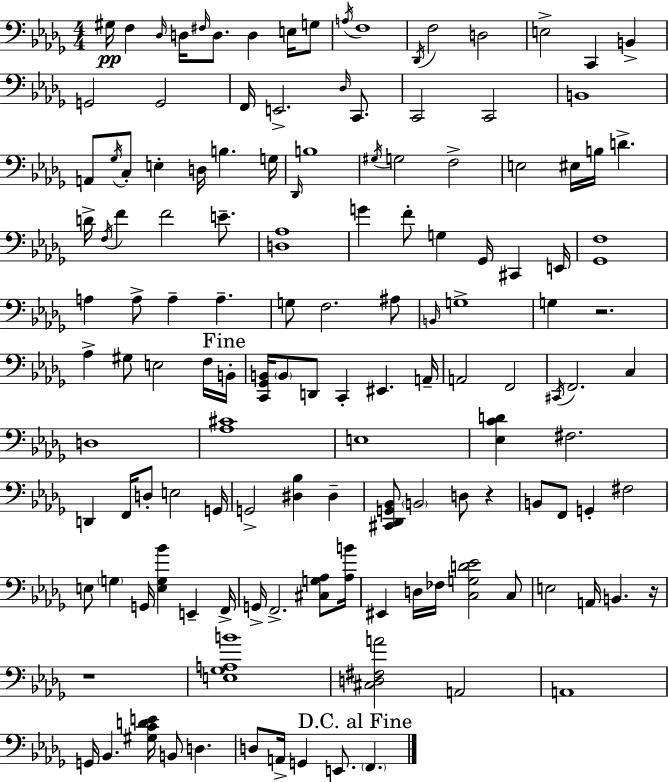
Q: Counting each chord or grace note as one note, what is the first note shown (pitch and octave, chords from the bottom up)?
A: G#3